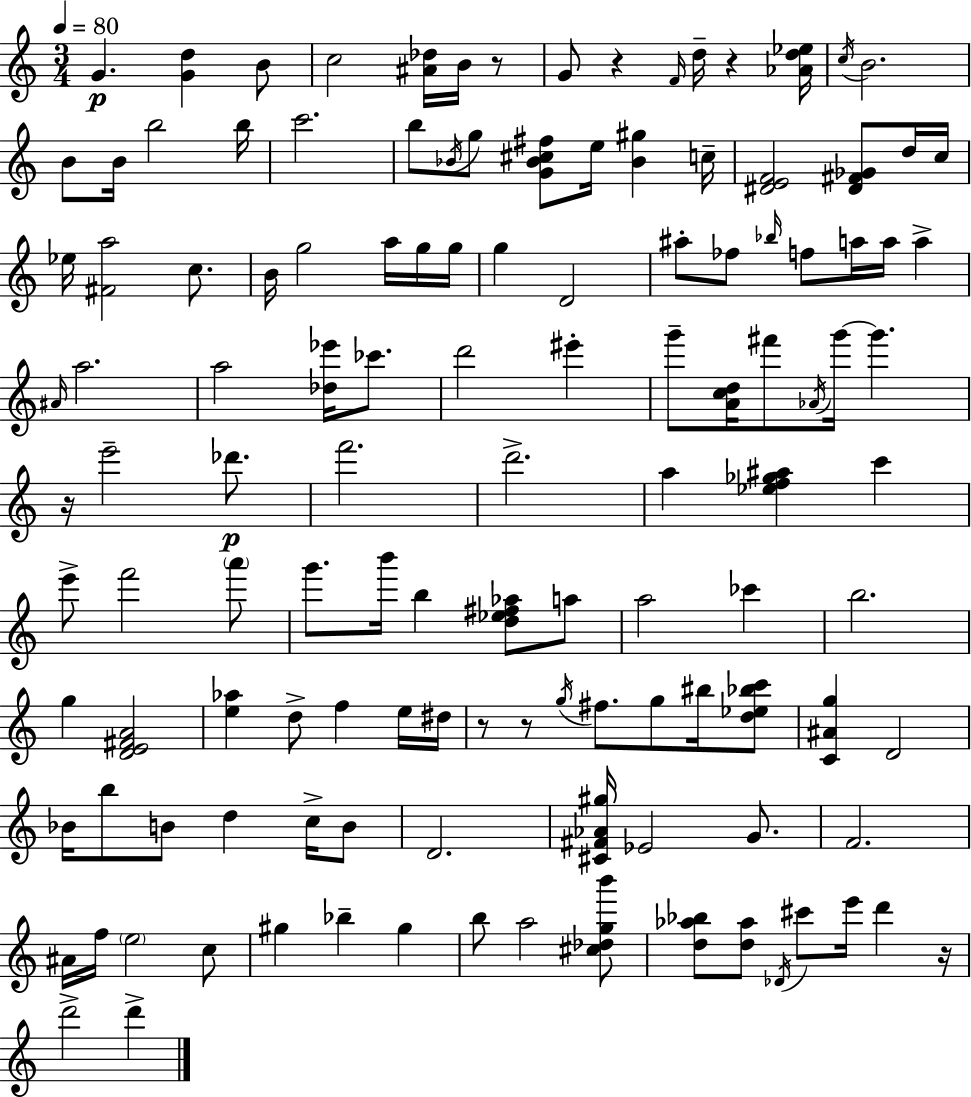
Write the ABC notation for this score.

X:1
T:
M:3/4
L:1/8
Q:1/4=80
K:C
!p!G3 [Gd]2 B | c4 [^A_d]/2 B/2 z | G z2 {F/2} !tenuto!d/2 z2 [_Ad_e]/2 | {/c/2} B6 |
B B/2 b4 b/2 | c'6 | b {/_B/2} g [G_B^c^f] e/2 [_B^g]2 !tenuto!=c/2 | [^DEF]4 [^D^F_G] =d/2 c/2 |
_e/2 [^Fa]4 c3/2 | B/2 g4 a/2 g/2 g/2 | g2 D4 | .^a _f {_b/2} =f =a/2 =a/2 !accent!=a2 |
{^A/2} =a6 | a4 [_d_e']/2 _c'3/2 | d'4 .^e'2 | !tenuto!g' [Acd]/2 ^f' {/_A/2} g'/2- g'3 |
z/2 !tenuto!e'4 !p!_d'3/2 | f'6 | !accent!d'6 | a2 [_ef_g^a]2 c'2 |
!accent!e' f'4 a' | g'3/2 b'/2 b2 [d_e^f_a] =a | a4 _c'2 | b6 |
g2 [DE^FA]4 | [e_a]2 !accent!d f2 e/2 ^d/2 | z z {/g/2} ^f3/2 g ^b/2 [d_e_bc'] | [C^Ag]2 D4 |
_B/2 =b =B d2 !accent!c/2 =B | D6 | [^C^F_A^g]/2 _E4 =G3/2 | F6 |
^A/2 f/2 e4 c | ^g2 !tenuto!_b2 ^g2 | b a4 [^c_dgb'] | [d_a_b] [d_a] {/_D/2} ^c' e'/2 =d'2 z/2 |
!accent!d'4 !accent!d'2 |]